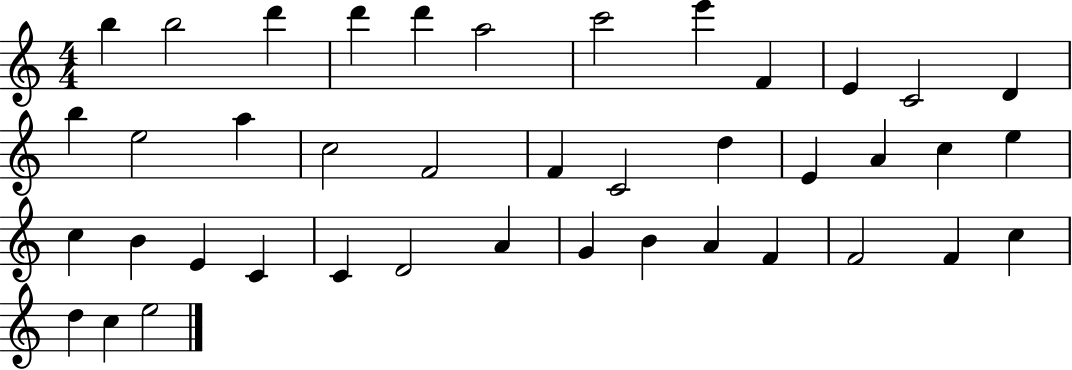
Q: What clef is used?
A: treble